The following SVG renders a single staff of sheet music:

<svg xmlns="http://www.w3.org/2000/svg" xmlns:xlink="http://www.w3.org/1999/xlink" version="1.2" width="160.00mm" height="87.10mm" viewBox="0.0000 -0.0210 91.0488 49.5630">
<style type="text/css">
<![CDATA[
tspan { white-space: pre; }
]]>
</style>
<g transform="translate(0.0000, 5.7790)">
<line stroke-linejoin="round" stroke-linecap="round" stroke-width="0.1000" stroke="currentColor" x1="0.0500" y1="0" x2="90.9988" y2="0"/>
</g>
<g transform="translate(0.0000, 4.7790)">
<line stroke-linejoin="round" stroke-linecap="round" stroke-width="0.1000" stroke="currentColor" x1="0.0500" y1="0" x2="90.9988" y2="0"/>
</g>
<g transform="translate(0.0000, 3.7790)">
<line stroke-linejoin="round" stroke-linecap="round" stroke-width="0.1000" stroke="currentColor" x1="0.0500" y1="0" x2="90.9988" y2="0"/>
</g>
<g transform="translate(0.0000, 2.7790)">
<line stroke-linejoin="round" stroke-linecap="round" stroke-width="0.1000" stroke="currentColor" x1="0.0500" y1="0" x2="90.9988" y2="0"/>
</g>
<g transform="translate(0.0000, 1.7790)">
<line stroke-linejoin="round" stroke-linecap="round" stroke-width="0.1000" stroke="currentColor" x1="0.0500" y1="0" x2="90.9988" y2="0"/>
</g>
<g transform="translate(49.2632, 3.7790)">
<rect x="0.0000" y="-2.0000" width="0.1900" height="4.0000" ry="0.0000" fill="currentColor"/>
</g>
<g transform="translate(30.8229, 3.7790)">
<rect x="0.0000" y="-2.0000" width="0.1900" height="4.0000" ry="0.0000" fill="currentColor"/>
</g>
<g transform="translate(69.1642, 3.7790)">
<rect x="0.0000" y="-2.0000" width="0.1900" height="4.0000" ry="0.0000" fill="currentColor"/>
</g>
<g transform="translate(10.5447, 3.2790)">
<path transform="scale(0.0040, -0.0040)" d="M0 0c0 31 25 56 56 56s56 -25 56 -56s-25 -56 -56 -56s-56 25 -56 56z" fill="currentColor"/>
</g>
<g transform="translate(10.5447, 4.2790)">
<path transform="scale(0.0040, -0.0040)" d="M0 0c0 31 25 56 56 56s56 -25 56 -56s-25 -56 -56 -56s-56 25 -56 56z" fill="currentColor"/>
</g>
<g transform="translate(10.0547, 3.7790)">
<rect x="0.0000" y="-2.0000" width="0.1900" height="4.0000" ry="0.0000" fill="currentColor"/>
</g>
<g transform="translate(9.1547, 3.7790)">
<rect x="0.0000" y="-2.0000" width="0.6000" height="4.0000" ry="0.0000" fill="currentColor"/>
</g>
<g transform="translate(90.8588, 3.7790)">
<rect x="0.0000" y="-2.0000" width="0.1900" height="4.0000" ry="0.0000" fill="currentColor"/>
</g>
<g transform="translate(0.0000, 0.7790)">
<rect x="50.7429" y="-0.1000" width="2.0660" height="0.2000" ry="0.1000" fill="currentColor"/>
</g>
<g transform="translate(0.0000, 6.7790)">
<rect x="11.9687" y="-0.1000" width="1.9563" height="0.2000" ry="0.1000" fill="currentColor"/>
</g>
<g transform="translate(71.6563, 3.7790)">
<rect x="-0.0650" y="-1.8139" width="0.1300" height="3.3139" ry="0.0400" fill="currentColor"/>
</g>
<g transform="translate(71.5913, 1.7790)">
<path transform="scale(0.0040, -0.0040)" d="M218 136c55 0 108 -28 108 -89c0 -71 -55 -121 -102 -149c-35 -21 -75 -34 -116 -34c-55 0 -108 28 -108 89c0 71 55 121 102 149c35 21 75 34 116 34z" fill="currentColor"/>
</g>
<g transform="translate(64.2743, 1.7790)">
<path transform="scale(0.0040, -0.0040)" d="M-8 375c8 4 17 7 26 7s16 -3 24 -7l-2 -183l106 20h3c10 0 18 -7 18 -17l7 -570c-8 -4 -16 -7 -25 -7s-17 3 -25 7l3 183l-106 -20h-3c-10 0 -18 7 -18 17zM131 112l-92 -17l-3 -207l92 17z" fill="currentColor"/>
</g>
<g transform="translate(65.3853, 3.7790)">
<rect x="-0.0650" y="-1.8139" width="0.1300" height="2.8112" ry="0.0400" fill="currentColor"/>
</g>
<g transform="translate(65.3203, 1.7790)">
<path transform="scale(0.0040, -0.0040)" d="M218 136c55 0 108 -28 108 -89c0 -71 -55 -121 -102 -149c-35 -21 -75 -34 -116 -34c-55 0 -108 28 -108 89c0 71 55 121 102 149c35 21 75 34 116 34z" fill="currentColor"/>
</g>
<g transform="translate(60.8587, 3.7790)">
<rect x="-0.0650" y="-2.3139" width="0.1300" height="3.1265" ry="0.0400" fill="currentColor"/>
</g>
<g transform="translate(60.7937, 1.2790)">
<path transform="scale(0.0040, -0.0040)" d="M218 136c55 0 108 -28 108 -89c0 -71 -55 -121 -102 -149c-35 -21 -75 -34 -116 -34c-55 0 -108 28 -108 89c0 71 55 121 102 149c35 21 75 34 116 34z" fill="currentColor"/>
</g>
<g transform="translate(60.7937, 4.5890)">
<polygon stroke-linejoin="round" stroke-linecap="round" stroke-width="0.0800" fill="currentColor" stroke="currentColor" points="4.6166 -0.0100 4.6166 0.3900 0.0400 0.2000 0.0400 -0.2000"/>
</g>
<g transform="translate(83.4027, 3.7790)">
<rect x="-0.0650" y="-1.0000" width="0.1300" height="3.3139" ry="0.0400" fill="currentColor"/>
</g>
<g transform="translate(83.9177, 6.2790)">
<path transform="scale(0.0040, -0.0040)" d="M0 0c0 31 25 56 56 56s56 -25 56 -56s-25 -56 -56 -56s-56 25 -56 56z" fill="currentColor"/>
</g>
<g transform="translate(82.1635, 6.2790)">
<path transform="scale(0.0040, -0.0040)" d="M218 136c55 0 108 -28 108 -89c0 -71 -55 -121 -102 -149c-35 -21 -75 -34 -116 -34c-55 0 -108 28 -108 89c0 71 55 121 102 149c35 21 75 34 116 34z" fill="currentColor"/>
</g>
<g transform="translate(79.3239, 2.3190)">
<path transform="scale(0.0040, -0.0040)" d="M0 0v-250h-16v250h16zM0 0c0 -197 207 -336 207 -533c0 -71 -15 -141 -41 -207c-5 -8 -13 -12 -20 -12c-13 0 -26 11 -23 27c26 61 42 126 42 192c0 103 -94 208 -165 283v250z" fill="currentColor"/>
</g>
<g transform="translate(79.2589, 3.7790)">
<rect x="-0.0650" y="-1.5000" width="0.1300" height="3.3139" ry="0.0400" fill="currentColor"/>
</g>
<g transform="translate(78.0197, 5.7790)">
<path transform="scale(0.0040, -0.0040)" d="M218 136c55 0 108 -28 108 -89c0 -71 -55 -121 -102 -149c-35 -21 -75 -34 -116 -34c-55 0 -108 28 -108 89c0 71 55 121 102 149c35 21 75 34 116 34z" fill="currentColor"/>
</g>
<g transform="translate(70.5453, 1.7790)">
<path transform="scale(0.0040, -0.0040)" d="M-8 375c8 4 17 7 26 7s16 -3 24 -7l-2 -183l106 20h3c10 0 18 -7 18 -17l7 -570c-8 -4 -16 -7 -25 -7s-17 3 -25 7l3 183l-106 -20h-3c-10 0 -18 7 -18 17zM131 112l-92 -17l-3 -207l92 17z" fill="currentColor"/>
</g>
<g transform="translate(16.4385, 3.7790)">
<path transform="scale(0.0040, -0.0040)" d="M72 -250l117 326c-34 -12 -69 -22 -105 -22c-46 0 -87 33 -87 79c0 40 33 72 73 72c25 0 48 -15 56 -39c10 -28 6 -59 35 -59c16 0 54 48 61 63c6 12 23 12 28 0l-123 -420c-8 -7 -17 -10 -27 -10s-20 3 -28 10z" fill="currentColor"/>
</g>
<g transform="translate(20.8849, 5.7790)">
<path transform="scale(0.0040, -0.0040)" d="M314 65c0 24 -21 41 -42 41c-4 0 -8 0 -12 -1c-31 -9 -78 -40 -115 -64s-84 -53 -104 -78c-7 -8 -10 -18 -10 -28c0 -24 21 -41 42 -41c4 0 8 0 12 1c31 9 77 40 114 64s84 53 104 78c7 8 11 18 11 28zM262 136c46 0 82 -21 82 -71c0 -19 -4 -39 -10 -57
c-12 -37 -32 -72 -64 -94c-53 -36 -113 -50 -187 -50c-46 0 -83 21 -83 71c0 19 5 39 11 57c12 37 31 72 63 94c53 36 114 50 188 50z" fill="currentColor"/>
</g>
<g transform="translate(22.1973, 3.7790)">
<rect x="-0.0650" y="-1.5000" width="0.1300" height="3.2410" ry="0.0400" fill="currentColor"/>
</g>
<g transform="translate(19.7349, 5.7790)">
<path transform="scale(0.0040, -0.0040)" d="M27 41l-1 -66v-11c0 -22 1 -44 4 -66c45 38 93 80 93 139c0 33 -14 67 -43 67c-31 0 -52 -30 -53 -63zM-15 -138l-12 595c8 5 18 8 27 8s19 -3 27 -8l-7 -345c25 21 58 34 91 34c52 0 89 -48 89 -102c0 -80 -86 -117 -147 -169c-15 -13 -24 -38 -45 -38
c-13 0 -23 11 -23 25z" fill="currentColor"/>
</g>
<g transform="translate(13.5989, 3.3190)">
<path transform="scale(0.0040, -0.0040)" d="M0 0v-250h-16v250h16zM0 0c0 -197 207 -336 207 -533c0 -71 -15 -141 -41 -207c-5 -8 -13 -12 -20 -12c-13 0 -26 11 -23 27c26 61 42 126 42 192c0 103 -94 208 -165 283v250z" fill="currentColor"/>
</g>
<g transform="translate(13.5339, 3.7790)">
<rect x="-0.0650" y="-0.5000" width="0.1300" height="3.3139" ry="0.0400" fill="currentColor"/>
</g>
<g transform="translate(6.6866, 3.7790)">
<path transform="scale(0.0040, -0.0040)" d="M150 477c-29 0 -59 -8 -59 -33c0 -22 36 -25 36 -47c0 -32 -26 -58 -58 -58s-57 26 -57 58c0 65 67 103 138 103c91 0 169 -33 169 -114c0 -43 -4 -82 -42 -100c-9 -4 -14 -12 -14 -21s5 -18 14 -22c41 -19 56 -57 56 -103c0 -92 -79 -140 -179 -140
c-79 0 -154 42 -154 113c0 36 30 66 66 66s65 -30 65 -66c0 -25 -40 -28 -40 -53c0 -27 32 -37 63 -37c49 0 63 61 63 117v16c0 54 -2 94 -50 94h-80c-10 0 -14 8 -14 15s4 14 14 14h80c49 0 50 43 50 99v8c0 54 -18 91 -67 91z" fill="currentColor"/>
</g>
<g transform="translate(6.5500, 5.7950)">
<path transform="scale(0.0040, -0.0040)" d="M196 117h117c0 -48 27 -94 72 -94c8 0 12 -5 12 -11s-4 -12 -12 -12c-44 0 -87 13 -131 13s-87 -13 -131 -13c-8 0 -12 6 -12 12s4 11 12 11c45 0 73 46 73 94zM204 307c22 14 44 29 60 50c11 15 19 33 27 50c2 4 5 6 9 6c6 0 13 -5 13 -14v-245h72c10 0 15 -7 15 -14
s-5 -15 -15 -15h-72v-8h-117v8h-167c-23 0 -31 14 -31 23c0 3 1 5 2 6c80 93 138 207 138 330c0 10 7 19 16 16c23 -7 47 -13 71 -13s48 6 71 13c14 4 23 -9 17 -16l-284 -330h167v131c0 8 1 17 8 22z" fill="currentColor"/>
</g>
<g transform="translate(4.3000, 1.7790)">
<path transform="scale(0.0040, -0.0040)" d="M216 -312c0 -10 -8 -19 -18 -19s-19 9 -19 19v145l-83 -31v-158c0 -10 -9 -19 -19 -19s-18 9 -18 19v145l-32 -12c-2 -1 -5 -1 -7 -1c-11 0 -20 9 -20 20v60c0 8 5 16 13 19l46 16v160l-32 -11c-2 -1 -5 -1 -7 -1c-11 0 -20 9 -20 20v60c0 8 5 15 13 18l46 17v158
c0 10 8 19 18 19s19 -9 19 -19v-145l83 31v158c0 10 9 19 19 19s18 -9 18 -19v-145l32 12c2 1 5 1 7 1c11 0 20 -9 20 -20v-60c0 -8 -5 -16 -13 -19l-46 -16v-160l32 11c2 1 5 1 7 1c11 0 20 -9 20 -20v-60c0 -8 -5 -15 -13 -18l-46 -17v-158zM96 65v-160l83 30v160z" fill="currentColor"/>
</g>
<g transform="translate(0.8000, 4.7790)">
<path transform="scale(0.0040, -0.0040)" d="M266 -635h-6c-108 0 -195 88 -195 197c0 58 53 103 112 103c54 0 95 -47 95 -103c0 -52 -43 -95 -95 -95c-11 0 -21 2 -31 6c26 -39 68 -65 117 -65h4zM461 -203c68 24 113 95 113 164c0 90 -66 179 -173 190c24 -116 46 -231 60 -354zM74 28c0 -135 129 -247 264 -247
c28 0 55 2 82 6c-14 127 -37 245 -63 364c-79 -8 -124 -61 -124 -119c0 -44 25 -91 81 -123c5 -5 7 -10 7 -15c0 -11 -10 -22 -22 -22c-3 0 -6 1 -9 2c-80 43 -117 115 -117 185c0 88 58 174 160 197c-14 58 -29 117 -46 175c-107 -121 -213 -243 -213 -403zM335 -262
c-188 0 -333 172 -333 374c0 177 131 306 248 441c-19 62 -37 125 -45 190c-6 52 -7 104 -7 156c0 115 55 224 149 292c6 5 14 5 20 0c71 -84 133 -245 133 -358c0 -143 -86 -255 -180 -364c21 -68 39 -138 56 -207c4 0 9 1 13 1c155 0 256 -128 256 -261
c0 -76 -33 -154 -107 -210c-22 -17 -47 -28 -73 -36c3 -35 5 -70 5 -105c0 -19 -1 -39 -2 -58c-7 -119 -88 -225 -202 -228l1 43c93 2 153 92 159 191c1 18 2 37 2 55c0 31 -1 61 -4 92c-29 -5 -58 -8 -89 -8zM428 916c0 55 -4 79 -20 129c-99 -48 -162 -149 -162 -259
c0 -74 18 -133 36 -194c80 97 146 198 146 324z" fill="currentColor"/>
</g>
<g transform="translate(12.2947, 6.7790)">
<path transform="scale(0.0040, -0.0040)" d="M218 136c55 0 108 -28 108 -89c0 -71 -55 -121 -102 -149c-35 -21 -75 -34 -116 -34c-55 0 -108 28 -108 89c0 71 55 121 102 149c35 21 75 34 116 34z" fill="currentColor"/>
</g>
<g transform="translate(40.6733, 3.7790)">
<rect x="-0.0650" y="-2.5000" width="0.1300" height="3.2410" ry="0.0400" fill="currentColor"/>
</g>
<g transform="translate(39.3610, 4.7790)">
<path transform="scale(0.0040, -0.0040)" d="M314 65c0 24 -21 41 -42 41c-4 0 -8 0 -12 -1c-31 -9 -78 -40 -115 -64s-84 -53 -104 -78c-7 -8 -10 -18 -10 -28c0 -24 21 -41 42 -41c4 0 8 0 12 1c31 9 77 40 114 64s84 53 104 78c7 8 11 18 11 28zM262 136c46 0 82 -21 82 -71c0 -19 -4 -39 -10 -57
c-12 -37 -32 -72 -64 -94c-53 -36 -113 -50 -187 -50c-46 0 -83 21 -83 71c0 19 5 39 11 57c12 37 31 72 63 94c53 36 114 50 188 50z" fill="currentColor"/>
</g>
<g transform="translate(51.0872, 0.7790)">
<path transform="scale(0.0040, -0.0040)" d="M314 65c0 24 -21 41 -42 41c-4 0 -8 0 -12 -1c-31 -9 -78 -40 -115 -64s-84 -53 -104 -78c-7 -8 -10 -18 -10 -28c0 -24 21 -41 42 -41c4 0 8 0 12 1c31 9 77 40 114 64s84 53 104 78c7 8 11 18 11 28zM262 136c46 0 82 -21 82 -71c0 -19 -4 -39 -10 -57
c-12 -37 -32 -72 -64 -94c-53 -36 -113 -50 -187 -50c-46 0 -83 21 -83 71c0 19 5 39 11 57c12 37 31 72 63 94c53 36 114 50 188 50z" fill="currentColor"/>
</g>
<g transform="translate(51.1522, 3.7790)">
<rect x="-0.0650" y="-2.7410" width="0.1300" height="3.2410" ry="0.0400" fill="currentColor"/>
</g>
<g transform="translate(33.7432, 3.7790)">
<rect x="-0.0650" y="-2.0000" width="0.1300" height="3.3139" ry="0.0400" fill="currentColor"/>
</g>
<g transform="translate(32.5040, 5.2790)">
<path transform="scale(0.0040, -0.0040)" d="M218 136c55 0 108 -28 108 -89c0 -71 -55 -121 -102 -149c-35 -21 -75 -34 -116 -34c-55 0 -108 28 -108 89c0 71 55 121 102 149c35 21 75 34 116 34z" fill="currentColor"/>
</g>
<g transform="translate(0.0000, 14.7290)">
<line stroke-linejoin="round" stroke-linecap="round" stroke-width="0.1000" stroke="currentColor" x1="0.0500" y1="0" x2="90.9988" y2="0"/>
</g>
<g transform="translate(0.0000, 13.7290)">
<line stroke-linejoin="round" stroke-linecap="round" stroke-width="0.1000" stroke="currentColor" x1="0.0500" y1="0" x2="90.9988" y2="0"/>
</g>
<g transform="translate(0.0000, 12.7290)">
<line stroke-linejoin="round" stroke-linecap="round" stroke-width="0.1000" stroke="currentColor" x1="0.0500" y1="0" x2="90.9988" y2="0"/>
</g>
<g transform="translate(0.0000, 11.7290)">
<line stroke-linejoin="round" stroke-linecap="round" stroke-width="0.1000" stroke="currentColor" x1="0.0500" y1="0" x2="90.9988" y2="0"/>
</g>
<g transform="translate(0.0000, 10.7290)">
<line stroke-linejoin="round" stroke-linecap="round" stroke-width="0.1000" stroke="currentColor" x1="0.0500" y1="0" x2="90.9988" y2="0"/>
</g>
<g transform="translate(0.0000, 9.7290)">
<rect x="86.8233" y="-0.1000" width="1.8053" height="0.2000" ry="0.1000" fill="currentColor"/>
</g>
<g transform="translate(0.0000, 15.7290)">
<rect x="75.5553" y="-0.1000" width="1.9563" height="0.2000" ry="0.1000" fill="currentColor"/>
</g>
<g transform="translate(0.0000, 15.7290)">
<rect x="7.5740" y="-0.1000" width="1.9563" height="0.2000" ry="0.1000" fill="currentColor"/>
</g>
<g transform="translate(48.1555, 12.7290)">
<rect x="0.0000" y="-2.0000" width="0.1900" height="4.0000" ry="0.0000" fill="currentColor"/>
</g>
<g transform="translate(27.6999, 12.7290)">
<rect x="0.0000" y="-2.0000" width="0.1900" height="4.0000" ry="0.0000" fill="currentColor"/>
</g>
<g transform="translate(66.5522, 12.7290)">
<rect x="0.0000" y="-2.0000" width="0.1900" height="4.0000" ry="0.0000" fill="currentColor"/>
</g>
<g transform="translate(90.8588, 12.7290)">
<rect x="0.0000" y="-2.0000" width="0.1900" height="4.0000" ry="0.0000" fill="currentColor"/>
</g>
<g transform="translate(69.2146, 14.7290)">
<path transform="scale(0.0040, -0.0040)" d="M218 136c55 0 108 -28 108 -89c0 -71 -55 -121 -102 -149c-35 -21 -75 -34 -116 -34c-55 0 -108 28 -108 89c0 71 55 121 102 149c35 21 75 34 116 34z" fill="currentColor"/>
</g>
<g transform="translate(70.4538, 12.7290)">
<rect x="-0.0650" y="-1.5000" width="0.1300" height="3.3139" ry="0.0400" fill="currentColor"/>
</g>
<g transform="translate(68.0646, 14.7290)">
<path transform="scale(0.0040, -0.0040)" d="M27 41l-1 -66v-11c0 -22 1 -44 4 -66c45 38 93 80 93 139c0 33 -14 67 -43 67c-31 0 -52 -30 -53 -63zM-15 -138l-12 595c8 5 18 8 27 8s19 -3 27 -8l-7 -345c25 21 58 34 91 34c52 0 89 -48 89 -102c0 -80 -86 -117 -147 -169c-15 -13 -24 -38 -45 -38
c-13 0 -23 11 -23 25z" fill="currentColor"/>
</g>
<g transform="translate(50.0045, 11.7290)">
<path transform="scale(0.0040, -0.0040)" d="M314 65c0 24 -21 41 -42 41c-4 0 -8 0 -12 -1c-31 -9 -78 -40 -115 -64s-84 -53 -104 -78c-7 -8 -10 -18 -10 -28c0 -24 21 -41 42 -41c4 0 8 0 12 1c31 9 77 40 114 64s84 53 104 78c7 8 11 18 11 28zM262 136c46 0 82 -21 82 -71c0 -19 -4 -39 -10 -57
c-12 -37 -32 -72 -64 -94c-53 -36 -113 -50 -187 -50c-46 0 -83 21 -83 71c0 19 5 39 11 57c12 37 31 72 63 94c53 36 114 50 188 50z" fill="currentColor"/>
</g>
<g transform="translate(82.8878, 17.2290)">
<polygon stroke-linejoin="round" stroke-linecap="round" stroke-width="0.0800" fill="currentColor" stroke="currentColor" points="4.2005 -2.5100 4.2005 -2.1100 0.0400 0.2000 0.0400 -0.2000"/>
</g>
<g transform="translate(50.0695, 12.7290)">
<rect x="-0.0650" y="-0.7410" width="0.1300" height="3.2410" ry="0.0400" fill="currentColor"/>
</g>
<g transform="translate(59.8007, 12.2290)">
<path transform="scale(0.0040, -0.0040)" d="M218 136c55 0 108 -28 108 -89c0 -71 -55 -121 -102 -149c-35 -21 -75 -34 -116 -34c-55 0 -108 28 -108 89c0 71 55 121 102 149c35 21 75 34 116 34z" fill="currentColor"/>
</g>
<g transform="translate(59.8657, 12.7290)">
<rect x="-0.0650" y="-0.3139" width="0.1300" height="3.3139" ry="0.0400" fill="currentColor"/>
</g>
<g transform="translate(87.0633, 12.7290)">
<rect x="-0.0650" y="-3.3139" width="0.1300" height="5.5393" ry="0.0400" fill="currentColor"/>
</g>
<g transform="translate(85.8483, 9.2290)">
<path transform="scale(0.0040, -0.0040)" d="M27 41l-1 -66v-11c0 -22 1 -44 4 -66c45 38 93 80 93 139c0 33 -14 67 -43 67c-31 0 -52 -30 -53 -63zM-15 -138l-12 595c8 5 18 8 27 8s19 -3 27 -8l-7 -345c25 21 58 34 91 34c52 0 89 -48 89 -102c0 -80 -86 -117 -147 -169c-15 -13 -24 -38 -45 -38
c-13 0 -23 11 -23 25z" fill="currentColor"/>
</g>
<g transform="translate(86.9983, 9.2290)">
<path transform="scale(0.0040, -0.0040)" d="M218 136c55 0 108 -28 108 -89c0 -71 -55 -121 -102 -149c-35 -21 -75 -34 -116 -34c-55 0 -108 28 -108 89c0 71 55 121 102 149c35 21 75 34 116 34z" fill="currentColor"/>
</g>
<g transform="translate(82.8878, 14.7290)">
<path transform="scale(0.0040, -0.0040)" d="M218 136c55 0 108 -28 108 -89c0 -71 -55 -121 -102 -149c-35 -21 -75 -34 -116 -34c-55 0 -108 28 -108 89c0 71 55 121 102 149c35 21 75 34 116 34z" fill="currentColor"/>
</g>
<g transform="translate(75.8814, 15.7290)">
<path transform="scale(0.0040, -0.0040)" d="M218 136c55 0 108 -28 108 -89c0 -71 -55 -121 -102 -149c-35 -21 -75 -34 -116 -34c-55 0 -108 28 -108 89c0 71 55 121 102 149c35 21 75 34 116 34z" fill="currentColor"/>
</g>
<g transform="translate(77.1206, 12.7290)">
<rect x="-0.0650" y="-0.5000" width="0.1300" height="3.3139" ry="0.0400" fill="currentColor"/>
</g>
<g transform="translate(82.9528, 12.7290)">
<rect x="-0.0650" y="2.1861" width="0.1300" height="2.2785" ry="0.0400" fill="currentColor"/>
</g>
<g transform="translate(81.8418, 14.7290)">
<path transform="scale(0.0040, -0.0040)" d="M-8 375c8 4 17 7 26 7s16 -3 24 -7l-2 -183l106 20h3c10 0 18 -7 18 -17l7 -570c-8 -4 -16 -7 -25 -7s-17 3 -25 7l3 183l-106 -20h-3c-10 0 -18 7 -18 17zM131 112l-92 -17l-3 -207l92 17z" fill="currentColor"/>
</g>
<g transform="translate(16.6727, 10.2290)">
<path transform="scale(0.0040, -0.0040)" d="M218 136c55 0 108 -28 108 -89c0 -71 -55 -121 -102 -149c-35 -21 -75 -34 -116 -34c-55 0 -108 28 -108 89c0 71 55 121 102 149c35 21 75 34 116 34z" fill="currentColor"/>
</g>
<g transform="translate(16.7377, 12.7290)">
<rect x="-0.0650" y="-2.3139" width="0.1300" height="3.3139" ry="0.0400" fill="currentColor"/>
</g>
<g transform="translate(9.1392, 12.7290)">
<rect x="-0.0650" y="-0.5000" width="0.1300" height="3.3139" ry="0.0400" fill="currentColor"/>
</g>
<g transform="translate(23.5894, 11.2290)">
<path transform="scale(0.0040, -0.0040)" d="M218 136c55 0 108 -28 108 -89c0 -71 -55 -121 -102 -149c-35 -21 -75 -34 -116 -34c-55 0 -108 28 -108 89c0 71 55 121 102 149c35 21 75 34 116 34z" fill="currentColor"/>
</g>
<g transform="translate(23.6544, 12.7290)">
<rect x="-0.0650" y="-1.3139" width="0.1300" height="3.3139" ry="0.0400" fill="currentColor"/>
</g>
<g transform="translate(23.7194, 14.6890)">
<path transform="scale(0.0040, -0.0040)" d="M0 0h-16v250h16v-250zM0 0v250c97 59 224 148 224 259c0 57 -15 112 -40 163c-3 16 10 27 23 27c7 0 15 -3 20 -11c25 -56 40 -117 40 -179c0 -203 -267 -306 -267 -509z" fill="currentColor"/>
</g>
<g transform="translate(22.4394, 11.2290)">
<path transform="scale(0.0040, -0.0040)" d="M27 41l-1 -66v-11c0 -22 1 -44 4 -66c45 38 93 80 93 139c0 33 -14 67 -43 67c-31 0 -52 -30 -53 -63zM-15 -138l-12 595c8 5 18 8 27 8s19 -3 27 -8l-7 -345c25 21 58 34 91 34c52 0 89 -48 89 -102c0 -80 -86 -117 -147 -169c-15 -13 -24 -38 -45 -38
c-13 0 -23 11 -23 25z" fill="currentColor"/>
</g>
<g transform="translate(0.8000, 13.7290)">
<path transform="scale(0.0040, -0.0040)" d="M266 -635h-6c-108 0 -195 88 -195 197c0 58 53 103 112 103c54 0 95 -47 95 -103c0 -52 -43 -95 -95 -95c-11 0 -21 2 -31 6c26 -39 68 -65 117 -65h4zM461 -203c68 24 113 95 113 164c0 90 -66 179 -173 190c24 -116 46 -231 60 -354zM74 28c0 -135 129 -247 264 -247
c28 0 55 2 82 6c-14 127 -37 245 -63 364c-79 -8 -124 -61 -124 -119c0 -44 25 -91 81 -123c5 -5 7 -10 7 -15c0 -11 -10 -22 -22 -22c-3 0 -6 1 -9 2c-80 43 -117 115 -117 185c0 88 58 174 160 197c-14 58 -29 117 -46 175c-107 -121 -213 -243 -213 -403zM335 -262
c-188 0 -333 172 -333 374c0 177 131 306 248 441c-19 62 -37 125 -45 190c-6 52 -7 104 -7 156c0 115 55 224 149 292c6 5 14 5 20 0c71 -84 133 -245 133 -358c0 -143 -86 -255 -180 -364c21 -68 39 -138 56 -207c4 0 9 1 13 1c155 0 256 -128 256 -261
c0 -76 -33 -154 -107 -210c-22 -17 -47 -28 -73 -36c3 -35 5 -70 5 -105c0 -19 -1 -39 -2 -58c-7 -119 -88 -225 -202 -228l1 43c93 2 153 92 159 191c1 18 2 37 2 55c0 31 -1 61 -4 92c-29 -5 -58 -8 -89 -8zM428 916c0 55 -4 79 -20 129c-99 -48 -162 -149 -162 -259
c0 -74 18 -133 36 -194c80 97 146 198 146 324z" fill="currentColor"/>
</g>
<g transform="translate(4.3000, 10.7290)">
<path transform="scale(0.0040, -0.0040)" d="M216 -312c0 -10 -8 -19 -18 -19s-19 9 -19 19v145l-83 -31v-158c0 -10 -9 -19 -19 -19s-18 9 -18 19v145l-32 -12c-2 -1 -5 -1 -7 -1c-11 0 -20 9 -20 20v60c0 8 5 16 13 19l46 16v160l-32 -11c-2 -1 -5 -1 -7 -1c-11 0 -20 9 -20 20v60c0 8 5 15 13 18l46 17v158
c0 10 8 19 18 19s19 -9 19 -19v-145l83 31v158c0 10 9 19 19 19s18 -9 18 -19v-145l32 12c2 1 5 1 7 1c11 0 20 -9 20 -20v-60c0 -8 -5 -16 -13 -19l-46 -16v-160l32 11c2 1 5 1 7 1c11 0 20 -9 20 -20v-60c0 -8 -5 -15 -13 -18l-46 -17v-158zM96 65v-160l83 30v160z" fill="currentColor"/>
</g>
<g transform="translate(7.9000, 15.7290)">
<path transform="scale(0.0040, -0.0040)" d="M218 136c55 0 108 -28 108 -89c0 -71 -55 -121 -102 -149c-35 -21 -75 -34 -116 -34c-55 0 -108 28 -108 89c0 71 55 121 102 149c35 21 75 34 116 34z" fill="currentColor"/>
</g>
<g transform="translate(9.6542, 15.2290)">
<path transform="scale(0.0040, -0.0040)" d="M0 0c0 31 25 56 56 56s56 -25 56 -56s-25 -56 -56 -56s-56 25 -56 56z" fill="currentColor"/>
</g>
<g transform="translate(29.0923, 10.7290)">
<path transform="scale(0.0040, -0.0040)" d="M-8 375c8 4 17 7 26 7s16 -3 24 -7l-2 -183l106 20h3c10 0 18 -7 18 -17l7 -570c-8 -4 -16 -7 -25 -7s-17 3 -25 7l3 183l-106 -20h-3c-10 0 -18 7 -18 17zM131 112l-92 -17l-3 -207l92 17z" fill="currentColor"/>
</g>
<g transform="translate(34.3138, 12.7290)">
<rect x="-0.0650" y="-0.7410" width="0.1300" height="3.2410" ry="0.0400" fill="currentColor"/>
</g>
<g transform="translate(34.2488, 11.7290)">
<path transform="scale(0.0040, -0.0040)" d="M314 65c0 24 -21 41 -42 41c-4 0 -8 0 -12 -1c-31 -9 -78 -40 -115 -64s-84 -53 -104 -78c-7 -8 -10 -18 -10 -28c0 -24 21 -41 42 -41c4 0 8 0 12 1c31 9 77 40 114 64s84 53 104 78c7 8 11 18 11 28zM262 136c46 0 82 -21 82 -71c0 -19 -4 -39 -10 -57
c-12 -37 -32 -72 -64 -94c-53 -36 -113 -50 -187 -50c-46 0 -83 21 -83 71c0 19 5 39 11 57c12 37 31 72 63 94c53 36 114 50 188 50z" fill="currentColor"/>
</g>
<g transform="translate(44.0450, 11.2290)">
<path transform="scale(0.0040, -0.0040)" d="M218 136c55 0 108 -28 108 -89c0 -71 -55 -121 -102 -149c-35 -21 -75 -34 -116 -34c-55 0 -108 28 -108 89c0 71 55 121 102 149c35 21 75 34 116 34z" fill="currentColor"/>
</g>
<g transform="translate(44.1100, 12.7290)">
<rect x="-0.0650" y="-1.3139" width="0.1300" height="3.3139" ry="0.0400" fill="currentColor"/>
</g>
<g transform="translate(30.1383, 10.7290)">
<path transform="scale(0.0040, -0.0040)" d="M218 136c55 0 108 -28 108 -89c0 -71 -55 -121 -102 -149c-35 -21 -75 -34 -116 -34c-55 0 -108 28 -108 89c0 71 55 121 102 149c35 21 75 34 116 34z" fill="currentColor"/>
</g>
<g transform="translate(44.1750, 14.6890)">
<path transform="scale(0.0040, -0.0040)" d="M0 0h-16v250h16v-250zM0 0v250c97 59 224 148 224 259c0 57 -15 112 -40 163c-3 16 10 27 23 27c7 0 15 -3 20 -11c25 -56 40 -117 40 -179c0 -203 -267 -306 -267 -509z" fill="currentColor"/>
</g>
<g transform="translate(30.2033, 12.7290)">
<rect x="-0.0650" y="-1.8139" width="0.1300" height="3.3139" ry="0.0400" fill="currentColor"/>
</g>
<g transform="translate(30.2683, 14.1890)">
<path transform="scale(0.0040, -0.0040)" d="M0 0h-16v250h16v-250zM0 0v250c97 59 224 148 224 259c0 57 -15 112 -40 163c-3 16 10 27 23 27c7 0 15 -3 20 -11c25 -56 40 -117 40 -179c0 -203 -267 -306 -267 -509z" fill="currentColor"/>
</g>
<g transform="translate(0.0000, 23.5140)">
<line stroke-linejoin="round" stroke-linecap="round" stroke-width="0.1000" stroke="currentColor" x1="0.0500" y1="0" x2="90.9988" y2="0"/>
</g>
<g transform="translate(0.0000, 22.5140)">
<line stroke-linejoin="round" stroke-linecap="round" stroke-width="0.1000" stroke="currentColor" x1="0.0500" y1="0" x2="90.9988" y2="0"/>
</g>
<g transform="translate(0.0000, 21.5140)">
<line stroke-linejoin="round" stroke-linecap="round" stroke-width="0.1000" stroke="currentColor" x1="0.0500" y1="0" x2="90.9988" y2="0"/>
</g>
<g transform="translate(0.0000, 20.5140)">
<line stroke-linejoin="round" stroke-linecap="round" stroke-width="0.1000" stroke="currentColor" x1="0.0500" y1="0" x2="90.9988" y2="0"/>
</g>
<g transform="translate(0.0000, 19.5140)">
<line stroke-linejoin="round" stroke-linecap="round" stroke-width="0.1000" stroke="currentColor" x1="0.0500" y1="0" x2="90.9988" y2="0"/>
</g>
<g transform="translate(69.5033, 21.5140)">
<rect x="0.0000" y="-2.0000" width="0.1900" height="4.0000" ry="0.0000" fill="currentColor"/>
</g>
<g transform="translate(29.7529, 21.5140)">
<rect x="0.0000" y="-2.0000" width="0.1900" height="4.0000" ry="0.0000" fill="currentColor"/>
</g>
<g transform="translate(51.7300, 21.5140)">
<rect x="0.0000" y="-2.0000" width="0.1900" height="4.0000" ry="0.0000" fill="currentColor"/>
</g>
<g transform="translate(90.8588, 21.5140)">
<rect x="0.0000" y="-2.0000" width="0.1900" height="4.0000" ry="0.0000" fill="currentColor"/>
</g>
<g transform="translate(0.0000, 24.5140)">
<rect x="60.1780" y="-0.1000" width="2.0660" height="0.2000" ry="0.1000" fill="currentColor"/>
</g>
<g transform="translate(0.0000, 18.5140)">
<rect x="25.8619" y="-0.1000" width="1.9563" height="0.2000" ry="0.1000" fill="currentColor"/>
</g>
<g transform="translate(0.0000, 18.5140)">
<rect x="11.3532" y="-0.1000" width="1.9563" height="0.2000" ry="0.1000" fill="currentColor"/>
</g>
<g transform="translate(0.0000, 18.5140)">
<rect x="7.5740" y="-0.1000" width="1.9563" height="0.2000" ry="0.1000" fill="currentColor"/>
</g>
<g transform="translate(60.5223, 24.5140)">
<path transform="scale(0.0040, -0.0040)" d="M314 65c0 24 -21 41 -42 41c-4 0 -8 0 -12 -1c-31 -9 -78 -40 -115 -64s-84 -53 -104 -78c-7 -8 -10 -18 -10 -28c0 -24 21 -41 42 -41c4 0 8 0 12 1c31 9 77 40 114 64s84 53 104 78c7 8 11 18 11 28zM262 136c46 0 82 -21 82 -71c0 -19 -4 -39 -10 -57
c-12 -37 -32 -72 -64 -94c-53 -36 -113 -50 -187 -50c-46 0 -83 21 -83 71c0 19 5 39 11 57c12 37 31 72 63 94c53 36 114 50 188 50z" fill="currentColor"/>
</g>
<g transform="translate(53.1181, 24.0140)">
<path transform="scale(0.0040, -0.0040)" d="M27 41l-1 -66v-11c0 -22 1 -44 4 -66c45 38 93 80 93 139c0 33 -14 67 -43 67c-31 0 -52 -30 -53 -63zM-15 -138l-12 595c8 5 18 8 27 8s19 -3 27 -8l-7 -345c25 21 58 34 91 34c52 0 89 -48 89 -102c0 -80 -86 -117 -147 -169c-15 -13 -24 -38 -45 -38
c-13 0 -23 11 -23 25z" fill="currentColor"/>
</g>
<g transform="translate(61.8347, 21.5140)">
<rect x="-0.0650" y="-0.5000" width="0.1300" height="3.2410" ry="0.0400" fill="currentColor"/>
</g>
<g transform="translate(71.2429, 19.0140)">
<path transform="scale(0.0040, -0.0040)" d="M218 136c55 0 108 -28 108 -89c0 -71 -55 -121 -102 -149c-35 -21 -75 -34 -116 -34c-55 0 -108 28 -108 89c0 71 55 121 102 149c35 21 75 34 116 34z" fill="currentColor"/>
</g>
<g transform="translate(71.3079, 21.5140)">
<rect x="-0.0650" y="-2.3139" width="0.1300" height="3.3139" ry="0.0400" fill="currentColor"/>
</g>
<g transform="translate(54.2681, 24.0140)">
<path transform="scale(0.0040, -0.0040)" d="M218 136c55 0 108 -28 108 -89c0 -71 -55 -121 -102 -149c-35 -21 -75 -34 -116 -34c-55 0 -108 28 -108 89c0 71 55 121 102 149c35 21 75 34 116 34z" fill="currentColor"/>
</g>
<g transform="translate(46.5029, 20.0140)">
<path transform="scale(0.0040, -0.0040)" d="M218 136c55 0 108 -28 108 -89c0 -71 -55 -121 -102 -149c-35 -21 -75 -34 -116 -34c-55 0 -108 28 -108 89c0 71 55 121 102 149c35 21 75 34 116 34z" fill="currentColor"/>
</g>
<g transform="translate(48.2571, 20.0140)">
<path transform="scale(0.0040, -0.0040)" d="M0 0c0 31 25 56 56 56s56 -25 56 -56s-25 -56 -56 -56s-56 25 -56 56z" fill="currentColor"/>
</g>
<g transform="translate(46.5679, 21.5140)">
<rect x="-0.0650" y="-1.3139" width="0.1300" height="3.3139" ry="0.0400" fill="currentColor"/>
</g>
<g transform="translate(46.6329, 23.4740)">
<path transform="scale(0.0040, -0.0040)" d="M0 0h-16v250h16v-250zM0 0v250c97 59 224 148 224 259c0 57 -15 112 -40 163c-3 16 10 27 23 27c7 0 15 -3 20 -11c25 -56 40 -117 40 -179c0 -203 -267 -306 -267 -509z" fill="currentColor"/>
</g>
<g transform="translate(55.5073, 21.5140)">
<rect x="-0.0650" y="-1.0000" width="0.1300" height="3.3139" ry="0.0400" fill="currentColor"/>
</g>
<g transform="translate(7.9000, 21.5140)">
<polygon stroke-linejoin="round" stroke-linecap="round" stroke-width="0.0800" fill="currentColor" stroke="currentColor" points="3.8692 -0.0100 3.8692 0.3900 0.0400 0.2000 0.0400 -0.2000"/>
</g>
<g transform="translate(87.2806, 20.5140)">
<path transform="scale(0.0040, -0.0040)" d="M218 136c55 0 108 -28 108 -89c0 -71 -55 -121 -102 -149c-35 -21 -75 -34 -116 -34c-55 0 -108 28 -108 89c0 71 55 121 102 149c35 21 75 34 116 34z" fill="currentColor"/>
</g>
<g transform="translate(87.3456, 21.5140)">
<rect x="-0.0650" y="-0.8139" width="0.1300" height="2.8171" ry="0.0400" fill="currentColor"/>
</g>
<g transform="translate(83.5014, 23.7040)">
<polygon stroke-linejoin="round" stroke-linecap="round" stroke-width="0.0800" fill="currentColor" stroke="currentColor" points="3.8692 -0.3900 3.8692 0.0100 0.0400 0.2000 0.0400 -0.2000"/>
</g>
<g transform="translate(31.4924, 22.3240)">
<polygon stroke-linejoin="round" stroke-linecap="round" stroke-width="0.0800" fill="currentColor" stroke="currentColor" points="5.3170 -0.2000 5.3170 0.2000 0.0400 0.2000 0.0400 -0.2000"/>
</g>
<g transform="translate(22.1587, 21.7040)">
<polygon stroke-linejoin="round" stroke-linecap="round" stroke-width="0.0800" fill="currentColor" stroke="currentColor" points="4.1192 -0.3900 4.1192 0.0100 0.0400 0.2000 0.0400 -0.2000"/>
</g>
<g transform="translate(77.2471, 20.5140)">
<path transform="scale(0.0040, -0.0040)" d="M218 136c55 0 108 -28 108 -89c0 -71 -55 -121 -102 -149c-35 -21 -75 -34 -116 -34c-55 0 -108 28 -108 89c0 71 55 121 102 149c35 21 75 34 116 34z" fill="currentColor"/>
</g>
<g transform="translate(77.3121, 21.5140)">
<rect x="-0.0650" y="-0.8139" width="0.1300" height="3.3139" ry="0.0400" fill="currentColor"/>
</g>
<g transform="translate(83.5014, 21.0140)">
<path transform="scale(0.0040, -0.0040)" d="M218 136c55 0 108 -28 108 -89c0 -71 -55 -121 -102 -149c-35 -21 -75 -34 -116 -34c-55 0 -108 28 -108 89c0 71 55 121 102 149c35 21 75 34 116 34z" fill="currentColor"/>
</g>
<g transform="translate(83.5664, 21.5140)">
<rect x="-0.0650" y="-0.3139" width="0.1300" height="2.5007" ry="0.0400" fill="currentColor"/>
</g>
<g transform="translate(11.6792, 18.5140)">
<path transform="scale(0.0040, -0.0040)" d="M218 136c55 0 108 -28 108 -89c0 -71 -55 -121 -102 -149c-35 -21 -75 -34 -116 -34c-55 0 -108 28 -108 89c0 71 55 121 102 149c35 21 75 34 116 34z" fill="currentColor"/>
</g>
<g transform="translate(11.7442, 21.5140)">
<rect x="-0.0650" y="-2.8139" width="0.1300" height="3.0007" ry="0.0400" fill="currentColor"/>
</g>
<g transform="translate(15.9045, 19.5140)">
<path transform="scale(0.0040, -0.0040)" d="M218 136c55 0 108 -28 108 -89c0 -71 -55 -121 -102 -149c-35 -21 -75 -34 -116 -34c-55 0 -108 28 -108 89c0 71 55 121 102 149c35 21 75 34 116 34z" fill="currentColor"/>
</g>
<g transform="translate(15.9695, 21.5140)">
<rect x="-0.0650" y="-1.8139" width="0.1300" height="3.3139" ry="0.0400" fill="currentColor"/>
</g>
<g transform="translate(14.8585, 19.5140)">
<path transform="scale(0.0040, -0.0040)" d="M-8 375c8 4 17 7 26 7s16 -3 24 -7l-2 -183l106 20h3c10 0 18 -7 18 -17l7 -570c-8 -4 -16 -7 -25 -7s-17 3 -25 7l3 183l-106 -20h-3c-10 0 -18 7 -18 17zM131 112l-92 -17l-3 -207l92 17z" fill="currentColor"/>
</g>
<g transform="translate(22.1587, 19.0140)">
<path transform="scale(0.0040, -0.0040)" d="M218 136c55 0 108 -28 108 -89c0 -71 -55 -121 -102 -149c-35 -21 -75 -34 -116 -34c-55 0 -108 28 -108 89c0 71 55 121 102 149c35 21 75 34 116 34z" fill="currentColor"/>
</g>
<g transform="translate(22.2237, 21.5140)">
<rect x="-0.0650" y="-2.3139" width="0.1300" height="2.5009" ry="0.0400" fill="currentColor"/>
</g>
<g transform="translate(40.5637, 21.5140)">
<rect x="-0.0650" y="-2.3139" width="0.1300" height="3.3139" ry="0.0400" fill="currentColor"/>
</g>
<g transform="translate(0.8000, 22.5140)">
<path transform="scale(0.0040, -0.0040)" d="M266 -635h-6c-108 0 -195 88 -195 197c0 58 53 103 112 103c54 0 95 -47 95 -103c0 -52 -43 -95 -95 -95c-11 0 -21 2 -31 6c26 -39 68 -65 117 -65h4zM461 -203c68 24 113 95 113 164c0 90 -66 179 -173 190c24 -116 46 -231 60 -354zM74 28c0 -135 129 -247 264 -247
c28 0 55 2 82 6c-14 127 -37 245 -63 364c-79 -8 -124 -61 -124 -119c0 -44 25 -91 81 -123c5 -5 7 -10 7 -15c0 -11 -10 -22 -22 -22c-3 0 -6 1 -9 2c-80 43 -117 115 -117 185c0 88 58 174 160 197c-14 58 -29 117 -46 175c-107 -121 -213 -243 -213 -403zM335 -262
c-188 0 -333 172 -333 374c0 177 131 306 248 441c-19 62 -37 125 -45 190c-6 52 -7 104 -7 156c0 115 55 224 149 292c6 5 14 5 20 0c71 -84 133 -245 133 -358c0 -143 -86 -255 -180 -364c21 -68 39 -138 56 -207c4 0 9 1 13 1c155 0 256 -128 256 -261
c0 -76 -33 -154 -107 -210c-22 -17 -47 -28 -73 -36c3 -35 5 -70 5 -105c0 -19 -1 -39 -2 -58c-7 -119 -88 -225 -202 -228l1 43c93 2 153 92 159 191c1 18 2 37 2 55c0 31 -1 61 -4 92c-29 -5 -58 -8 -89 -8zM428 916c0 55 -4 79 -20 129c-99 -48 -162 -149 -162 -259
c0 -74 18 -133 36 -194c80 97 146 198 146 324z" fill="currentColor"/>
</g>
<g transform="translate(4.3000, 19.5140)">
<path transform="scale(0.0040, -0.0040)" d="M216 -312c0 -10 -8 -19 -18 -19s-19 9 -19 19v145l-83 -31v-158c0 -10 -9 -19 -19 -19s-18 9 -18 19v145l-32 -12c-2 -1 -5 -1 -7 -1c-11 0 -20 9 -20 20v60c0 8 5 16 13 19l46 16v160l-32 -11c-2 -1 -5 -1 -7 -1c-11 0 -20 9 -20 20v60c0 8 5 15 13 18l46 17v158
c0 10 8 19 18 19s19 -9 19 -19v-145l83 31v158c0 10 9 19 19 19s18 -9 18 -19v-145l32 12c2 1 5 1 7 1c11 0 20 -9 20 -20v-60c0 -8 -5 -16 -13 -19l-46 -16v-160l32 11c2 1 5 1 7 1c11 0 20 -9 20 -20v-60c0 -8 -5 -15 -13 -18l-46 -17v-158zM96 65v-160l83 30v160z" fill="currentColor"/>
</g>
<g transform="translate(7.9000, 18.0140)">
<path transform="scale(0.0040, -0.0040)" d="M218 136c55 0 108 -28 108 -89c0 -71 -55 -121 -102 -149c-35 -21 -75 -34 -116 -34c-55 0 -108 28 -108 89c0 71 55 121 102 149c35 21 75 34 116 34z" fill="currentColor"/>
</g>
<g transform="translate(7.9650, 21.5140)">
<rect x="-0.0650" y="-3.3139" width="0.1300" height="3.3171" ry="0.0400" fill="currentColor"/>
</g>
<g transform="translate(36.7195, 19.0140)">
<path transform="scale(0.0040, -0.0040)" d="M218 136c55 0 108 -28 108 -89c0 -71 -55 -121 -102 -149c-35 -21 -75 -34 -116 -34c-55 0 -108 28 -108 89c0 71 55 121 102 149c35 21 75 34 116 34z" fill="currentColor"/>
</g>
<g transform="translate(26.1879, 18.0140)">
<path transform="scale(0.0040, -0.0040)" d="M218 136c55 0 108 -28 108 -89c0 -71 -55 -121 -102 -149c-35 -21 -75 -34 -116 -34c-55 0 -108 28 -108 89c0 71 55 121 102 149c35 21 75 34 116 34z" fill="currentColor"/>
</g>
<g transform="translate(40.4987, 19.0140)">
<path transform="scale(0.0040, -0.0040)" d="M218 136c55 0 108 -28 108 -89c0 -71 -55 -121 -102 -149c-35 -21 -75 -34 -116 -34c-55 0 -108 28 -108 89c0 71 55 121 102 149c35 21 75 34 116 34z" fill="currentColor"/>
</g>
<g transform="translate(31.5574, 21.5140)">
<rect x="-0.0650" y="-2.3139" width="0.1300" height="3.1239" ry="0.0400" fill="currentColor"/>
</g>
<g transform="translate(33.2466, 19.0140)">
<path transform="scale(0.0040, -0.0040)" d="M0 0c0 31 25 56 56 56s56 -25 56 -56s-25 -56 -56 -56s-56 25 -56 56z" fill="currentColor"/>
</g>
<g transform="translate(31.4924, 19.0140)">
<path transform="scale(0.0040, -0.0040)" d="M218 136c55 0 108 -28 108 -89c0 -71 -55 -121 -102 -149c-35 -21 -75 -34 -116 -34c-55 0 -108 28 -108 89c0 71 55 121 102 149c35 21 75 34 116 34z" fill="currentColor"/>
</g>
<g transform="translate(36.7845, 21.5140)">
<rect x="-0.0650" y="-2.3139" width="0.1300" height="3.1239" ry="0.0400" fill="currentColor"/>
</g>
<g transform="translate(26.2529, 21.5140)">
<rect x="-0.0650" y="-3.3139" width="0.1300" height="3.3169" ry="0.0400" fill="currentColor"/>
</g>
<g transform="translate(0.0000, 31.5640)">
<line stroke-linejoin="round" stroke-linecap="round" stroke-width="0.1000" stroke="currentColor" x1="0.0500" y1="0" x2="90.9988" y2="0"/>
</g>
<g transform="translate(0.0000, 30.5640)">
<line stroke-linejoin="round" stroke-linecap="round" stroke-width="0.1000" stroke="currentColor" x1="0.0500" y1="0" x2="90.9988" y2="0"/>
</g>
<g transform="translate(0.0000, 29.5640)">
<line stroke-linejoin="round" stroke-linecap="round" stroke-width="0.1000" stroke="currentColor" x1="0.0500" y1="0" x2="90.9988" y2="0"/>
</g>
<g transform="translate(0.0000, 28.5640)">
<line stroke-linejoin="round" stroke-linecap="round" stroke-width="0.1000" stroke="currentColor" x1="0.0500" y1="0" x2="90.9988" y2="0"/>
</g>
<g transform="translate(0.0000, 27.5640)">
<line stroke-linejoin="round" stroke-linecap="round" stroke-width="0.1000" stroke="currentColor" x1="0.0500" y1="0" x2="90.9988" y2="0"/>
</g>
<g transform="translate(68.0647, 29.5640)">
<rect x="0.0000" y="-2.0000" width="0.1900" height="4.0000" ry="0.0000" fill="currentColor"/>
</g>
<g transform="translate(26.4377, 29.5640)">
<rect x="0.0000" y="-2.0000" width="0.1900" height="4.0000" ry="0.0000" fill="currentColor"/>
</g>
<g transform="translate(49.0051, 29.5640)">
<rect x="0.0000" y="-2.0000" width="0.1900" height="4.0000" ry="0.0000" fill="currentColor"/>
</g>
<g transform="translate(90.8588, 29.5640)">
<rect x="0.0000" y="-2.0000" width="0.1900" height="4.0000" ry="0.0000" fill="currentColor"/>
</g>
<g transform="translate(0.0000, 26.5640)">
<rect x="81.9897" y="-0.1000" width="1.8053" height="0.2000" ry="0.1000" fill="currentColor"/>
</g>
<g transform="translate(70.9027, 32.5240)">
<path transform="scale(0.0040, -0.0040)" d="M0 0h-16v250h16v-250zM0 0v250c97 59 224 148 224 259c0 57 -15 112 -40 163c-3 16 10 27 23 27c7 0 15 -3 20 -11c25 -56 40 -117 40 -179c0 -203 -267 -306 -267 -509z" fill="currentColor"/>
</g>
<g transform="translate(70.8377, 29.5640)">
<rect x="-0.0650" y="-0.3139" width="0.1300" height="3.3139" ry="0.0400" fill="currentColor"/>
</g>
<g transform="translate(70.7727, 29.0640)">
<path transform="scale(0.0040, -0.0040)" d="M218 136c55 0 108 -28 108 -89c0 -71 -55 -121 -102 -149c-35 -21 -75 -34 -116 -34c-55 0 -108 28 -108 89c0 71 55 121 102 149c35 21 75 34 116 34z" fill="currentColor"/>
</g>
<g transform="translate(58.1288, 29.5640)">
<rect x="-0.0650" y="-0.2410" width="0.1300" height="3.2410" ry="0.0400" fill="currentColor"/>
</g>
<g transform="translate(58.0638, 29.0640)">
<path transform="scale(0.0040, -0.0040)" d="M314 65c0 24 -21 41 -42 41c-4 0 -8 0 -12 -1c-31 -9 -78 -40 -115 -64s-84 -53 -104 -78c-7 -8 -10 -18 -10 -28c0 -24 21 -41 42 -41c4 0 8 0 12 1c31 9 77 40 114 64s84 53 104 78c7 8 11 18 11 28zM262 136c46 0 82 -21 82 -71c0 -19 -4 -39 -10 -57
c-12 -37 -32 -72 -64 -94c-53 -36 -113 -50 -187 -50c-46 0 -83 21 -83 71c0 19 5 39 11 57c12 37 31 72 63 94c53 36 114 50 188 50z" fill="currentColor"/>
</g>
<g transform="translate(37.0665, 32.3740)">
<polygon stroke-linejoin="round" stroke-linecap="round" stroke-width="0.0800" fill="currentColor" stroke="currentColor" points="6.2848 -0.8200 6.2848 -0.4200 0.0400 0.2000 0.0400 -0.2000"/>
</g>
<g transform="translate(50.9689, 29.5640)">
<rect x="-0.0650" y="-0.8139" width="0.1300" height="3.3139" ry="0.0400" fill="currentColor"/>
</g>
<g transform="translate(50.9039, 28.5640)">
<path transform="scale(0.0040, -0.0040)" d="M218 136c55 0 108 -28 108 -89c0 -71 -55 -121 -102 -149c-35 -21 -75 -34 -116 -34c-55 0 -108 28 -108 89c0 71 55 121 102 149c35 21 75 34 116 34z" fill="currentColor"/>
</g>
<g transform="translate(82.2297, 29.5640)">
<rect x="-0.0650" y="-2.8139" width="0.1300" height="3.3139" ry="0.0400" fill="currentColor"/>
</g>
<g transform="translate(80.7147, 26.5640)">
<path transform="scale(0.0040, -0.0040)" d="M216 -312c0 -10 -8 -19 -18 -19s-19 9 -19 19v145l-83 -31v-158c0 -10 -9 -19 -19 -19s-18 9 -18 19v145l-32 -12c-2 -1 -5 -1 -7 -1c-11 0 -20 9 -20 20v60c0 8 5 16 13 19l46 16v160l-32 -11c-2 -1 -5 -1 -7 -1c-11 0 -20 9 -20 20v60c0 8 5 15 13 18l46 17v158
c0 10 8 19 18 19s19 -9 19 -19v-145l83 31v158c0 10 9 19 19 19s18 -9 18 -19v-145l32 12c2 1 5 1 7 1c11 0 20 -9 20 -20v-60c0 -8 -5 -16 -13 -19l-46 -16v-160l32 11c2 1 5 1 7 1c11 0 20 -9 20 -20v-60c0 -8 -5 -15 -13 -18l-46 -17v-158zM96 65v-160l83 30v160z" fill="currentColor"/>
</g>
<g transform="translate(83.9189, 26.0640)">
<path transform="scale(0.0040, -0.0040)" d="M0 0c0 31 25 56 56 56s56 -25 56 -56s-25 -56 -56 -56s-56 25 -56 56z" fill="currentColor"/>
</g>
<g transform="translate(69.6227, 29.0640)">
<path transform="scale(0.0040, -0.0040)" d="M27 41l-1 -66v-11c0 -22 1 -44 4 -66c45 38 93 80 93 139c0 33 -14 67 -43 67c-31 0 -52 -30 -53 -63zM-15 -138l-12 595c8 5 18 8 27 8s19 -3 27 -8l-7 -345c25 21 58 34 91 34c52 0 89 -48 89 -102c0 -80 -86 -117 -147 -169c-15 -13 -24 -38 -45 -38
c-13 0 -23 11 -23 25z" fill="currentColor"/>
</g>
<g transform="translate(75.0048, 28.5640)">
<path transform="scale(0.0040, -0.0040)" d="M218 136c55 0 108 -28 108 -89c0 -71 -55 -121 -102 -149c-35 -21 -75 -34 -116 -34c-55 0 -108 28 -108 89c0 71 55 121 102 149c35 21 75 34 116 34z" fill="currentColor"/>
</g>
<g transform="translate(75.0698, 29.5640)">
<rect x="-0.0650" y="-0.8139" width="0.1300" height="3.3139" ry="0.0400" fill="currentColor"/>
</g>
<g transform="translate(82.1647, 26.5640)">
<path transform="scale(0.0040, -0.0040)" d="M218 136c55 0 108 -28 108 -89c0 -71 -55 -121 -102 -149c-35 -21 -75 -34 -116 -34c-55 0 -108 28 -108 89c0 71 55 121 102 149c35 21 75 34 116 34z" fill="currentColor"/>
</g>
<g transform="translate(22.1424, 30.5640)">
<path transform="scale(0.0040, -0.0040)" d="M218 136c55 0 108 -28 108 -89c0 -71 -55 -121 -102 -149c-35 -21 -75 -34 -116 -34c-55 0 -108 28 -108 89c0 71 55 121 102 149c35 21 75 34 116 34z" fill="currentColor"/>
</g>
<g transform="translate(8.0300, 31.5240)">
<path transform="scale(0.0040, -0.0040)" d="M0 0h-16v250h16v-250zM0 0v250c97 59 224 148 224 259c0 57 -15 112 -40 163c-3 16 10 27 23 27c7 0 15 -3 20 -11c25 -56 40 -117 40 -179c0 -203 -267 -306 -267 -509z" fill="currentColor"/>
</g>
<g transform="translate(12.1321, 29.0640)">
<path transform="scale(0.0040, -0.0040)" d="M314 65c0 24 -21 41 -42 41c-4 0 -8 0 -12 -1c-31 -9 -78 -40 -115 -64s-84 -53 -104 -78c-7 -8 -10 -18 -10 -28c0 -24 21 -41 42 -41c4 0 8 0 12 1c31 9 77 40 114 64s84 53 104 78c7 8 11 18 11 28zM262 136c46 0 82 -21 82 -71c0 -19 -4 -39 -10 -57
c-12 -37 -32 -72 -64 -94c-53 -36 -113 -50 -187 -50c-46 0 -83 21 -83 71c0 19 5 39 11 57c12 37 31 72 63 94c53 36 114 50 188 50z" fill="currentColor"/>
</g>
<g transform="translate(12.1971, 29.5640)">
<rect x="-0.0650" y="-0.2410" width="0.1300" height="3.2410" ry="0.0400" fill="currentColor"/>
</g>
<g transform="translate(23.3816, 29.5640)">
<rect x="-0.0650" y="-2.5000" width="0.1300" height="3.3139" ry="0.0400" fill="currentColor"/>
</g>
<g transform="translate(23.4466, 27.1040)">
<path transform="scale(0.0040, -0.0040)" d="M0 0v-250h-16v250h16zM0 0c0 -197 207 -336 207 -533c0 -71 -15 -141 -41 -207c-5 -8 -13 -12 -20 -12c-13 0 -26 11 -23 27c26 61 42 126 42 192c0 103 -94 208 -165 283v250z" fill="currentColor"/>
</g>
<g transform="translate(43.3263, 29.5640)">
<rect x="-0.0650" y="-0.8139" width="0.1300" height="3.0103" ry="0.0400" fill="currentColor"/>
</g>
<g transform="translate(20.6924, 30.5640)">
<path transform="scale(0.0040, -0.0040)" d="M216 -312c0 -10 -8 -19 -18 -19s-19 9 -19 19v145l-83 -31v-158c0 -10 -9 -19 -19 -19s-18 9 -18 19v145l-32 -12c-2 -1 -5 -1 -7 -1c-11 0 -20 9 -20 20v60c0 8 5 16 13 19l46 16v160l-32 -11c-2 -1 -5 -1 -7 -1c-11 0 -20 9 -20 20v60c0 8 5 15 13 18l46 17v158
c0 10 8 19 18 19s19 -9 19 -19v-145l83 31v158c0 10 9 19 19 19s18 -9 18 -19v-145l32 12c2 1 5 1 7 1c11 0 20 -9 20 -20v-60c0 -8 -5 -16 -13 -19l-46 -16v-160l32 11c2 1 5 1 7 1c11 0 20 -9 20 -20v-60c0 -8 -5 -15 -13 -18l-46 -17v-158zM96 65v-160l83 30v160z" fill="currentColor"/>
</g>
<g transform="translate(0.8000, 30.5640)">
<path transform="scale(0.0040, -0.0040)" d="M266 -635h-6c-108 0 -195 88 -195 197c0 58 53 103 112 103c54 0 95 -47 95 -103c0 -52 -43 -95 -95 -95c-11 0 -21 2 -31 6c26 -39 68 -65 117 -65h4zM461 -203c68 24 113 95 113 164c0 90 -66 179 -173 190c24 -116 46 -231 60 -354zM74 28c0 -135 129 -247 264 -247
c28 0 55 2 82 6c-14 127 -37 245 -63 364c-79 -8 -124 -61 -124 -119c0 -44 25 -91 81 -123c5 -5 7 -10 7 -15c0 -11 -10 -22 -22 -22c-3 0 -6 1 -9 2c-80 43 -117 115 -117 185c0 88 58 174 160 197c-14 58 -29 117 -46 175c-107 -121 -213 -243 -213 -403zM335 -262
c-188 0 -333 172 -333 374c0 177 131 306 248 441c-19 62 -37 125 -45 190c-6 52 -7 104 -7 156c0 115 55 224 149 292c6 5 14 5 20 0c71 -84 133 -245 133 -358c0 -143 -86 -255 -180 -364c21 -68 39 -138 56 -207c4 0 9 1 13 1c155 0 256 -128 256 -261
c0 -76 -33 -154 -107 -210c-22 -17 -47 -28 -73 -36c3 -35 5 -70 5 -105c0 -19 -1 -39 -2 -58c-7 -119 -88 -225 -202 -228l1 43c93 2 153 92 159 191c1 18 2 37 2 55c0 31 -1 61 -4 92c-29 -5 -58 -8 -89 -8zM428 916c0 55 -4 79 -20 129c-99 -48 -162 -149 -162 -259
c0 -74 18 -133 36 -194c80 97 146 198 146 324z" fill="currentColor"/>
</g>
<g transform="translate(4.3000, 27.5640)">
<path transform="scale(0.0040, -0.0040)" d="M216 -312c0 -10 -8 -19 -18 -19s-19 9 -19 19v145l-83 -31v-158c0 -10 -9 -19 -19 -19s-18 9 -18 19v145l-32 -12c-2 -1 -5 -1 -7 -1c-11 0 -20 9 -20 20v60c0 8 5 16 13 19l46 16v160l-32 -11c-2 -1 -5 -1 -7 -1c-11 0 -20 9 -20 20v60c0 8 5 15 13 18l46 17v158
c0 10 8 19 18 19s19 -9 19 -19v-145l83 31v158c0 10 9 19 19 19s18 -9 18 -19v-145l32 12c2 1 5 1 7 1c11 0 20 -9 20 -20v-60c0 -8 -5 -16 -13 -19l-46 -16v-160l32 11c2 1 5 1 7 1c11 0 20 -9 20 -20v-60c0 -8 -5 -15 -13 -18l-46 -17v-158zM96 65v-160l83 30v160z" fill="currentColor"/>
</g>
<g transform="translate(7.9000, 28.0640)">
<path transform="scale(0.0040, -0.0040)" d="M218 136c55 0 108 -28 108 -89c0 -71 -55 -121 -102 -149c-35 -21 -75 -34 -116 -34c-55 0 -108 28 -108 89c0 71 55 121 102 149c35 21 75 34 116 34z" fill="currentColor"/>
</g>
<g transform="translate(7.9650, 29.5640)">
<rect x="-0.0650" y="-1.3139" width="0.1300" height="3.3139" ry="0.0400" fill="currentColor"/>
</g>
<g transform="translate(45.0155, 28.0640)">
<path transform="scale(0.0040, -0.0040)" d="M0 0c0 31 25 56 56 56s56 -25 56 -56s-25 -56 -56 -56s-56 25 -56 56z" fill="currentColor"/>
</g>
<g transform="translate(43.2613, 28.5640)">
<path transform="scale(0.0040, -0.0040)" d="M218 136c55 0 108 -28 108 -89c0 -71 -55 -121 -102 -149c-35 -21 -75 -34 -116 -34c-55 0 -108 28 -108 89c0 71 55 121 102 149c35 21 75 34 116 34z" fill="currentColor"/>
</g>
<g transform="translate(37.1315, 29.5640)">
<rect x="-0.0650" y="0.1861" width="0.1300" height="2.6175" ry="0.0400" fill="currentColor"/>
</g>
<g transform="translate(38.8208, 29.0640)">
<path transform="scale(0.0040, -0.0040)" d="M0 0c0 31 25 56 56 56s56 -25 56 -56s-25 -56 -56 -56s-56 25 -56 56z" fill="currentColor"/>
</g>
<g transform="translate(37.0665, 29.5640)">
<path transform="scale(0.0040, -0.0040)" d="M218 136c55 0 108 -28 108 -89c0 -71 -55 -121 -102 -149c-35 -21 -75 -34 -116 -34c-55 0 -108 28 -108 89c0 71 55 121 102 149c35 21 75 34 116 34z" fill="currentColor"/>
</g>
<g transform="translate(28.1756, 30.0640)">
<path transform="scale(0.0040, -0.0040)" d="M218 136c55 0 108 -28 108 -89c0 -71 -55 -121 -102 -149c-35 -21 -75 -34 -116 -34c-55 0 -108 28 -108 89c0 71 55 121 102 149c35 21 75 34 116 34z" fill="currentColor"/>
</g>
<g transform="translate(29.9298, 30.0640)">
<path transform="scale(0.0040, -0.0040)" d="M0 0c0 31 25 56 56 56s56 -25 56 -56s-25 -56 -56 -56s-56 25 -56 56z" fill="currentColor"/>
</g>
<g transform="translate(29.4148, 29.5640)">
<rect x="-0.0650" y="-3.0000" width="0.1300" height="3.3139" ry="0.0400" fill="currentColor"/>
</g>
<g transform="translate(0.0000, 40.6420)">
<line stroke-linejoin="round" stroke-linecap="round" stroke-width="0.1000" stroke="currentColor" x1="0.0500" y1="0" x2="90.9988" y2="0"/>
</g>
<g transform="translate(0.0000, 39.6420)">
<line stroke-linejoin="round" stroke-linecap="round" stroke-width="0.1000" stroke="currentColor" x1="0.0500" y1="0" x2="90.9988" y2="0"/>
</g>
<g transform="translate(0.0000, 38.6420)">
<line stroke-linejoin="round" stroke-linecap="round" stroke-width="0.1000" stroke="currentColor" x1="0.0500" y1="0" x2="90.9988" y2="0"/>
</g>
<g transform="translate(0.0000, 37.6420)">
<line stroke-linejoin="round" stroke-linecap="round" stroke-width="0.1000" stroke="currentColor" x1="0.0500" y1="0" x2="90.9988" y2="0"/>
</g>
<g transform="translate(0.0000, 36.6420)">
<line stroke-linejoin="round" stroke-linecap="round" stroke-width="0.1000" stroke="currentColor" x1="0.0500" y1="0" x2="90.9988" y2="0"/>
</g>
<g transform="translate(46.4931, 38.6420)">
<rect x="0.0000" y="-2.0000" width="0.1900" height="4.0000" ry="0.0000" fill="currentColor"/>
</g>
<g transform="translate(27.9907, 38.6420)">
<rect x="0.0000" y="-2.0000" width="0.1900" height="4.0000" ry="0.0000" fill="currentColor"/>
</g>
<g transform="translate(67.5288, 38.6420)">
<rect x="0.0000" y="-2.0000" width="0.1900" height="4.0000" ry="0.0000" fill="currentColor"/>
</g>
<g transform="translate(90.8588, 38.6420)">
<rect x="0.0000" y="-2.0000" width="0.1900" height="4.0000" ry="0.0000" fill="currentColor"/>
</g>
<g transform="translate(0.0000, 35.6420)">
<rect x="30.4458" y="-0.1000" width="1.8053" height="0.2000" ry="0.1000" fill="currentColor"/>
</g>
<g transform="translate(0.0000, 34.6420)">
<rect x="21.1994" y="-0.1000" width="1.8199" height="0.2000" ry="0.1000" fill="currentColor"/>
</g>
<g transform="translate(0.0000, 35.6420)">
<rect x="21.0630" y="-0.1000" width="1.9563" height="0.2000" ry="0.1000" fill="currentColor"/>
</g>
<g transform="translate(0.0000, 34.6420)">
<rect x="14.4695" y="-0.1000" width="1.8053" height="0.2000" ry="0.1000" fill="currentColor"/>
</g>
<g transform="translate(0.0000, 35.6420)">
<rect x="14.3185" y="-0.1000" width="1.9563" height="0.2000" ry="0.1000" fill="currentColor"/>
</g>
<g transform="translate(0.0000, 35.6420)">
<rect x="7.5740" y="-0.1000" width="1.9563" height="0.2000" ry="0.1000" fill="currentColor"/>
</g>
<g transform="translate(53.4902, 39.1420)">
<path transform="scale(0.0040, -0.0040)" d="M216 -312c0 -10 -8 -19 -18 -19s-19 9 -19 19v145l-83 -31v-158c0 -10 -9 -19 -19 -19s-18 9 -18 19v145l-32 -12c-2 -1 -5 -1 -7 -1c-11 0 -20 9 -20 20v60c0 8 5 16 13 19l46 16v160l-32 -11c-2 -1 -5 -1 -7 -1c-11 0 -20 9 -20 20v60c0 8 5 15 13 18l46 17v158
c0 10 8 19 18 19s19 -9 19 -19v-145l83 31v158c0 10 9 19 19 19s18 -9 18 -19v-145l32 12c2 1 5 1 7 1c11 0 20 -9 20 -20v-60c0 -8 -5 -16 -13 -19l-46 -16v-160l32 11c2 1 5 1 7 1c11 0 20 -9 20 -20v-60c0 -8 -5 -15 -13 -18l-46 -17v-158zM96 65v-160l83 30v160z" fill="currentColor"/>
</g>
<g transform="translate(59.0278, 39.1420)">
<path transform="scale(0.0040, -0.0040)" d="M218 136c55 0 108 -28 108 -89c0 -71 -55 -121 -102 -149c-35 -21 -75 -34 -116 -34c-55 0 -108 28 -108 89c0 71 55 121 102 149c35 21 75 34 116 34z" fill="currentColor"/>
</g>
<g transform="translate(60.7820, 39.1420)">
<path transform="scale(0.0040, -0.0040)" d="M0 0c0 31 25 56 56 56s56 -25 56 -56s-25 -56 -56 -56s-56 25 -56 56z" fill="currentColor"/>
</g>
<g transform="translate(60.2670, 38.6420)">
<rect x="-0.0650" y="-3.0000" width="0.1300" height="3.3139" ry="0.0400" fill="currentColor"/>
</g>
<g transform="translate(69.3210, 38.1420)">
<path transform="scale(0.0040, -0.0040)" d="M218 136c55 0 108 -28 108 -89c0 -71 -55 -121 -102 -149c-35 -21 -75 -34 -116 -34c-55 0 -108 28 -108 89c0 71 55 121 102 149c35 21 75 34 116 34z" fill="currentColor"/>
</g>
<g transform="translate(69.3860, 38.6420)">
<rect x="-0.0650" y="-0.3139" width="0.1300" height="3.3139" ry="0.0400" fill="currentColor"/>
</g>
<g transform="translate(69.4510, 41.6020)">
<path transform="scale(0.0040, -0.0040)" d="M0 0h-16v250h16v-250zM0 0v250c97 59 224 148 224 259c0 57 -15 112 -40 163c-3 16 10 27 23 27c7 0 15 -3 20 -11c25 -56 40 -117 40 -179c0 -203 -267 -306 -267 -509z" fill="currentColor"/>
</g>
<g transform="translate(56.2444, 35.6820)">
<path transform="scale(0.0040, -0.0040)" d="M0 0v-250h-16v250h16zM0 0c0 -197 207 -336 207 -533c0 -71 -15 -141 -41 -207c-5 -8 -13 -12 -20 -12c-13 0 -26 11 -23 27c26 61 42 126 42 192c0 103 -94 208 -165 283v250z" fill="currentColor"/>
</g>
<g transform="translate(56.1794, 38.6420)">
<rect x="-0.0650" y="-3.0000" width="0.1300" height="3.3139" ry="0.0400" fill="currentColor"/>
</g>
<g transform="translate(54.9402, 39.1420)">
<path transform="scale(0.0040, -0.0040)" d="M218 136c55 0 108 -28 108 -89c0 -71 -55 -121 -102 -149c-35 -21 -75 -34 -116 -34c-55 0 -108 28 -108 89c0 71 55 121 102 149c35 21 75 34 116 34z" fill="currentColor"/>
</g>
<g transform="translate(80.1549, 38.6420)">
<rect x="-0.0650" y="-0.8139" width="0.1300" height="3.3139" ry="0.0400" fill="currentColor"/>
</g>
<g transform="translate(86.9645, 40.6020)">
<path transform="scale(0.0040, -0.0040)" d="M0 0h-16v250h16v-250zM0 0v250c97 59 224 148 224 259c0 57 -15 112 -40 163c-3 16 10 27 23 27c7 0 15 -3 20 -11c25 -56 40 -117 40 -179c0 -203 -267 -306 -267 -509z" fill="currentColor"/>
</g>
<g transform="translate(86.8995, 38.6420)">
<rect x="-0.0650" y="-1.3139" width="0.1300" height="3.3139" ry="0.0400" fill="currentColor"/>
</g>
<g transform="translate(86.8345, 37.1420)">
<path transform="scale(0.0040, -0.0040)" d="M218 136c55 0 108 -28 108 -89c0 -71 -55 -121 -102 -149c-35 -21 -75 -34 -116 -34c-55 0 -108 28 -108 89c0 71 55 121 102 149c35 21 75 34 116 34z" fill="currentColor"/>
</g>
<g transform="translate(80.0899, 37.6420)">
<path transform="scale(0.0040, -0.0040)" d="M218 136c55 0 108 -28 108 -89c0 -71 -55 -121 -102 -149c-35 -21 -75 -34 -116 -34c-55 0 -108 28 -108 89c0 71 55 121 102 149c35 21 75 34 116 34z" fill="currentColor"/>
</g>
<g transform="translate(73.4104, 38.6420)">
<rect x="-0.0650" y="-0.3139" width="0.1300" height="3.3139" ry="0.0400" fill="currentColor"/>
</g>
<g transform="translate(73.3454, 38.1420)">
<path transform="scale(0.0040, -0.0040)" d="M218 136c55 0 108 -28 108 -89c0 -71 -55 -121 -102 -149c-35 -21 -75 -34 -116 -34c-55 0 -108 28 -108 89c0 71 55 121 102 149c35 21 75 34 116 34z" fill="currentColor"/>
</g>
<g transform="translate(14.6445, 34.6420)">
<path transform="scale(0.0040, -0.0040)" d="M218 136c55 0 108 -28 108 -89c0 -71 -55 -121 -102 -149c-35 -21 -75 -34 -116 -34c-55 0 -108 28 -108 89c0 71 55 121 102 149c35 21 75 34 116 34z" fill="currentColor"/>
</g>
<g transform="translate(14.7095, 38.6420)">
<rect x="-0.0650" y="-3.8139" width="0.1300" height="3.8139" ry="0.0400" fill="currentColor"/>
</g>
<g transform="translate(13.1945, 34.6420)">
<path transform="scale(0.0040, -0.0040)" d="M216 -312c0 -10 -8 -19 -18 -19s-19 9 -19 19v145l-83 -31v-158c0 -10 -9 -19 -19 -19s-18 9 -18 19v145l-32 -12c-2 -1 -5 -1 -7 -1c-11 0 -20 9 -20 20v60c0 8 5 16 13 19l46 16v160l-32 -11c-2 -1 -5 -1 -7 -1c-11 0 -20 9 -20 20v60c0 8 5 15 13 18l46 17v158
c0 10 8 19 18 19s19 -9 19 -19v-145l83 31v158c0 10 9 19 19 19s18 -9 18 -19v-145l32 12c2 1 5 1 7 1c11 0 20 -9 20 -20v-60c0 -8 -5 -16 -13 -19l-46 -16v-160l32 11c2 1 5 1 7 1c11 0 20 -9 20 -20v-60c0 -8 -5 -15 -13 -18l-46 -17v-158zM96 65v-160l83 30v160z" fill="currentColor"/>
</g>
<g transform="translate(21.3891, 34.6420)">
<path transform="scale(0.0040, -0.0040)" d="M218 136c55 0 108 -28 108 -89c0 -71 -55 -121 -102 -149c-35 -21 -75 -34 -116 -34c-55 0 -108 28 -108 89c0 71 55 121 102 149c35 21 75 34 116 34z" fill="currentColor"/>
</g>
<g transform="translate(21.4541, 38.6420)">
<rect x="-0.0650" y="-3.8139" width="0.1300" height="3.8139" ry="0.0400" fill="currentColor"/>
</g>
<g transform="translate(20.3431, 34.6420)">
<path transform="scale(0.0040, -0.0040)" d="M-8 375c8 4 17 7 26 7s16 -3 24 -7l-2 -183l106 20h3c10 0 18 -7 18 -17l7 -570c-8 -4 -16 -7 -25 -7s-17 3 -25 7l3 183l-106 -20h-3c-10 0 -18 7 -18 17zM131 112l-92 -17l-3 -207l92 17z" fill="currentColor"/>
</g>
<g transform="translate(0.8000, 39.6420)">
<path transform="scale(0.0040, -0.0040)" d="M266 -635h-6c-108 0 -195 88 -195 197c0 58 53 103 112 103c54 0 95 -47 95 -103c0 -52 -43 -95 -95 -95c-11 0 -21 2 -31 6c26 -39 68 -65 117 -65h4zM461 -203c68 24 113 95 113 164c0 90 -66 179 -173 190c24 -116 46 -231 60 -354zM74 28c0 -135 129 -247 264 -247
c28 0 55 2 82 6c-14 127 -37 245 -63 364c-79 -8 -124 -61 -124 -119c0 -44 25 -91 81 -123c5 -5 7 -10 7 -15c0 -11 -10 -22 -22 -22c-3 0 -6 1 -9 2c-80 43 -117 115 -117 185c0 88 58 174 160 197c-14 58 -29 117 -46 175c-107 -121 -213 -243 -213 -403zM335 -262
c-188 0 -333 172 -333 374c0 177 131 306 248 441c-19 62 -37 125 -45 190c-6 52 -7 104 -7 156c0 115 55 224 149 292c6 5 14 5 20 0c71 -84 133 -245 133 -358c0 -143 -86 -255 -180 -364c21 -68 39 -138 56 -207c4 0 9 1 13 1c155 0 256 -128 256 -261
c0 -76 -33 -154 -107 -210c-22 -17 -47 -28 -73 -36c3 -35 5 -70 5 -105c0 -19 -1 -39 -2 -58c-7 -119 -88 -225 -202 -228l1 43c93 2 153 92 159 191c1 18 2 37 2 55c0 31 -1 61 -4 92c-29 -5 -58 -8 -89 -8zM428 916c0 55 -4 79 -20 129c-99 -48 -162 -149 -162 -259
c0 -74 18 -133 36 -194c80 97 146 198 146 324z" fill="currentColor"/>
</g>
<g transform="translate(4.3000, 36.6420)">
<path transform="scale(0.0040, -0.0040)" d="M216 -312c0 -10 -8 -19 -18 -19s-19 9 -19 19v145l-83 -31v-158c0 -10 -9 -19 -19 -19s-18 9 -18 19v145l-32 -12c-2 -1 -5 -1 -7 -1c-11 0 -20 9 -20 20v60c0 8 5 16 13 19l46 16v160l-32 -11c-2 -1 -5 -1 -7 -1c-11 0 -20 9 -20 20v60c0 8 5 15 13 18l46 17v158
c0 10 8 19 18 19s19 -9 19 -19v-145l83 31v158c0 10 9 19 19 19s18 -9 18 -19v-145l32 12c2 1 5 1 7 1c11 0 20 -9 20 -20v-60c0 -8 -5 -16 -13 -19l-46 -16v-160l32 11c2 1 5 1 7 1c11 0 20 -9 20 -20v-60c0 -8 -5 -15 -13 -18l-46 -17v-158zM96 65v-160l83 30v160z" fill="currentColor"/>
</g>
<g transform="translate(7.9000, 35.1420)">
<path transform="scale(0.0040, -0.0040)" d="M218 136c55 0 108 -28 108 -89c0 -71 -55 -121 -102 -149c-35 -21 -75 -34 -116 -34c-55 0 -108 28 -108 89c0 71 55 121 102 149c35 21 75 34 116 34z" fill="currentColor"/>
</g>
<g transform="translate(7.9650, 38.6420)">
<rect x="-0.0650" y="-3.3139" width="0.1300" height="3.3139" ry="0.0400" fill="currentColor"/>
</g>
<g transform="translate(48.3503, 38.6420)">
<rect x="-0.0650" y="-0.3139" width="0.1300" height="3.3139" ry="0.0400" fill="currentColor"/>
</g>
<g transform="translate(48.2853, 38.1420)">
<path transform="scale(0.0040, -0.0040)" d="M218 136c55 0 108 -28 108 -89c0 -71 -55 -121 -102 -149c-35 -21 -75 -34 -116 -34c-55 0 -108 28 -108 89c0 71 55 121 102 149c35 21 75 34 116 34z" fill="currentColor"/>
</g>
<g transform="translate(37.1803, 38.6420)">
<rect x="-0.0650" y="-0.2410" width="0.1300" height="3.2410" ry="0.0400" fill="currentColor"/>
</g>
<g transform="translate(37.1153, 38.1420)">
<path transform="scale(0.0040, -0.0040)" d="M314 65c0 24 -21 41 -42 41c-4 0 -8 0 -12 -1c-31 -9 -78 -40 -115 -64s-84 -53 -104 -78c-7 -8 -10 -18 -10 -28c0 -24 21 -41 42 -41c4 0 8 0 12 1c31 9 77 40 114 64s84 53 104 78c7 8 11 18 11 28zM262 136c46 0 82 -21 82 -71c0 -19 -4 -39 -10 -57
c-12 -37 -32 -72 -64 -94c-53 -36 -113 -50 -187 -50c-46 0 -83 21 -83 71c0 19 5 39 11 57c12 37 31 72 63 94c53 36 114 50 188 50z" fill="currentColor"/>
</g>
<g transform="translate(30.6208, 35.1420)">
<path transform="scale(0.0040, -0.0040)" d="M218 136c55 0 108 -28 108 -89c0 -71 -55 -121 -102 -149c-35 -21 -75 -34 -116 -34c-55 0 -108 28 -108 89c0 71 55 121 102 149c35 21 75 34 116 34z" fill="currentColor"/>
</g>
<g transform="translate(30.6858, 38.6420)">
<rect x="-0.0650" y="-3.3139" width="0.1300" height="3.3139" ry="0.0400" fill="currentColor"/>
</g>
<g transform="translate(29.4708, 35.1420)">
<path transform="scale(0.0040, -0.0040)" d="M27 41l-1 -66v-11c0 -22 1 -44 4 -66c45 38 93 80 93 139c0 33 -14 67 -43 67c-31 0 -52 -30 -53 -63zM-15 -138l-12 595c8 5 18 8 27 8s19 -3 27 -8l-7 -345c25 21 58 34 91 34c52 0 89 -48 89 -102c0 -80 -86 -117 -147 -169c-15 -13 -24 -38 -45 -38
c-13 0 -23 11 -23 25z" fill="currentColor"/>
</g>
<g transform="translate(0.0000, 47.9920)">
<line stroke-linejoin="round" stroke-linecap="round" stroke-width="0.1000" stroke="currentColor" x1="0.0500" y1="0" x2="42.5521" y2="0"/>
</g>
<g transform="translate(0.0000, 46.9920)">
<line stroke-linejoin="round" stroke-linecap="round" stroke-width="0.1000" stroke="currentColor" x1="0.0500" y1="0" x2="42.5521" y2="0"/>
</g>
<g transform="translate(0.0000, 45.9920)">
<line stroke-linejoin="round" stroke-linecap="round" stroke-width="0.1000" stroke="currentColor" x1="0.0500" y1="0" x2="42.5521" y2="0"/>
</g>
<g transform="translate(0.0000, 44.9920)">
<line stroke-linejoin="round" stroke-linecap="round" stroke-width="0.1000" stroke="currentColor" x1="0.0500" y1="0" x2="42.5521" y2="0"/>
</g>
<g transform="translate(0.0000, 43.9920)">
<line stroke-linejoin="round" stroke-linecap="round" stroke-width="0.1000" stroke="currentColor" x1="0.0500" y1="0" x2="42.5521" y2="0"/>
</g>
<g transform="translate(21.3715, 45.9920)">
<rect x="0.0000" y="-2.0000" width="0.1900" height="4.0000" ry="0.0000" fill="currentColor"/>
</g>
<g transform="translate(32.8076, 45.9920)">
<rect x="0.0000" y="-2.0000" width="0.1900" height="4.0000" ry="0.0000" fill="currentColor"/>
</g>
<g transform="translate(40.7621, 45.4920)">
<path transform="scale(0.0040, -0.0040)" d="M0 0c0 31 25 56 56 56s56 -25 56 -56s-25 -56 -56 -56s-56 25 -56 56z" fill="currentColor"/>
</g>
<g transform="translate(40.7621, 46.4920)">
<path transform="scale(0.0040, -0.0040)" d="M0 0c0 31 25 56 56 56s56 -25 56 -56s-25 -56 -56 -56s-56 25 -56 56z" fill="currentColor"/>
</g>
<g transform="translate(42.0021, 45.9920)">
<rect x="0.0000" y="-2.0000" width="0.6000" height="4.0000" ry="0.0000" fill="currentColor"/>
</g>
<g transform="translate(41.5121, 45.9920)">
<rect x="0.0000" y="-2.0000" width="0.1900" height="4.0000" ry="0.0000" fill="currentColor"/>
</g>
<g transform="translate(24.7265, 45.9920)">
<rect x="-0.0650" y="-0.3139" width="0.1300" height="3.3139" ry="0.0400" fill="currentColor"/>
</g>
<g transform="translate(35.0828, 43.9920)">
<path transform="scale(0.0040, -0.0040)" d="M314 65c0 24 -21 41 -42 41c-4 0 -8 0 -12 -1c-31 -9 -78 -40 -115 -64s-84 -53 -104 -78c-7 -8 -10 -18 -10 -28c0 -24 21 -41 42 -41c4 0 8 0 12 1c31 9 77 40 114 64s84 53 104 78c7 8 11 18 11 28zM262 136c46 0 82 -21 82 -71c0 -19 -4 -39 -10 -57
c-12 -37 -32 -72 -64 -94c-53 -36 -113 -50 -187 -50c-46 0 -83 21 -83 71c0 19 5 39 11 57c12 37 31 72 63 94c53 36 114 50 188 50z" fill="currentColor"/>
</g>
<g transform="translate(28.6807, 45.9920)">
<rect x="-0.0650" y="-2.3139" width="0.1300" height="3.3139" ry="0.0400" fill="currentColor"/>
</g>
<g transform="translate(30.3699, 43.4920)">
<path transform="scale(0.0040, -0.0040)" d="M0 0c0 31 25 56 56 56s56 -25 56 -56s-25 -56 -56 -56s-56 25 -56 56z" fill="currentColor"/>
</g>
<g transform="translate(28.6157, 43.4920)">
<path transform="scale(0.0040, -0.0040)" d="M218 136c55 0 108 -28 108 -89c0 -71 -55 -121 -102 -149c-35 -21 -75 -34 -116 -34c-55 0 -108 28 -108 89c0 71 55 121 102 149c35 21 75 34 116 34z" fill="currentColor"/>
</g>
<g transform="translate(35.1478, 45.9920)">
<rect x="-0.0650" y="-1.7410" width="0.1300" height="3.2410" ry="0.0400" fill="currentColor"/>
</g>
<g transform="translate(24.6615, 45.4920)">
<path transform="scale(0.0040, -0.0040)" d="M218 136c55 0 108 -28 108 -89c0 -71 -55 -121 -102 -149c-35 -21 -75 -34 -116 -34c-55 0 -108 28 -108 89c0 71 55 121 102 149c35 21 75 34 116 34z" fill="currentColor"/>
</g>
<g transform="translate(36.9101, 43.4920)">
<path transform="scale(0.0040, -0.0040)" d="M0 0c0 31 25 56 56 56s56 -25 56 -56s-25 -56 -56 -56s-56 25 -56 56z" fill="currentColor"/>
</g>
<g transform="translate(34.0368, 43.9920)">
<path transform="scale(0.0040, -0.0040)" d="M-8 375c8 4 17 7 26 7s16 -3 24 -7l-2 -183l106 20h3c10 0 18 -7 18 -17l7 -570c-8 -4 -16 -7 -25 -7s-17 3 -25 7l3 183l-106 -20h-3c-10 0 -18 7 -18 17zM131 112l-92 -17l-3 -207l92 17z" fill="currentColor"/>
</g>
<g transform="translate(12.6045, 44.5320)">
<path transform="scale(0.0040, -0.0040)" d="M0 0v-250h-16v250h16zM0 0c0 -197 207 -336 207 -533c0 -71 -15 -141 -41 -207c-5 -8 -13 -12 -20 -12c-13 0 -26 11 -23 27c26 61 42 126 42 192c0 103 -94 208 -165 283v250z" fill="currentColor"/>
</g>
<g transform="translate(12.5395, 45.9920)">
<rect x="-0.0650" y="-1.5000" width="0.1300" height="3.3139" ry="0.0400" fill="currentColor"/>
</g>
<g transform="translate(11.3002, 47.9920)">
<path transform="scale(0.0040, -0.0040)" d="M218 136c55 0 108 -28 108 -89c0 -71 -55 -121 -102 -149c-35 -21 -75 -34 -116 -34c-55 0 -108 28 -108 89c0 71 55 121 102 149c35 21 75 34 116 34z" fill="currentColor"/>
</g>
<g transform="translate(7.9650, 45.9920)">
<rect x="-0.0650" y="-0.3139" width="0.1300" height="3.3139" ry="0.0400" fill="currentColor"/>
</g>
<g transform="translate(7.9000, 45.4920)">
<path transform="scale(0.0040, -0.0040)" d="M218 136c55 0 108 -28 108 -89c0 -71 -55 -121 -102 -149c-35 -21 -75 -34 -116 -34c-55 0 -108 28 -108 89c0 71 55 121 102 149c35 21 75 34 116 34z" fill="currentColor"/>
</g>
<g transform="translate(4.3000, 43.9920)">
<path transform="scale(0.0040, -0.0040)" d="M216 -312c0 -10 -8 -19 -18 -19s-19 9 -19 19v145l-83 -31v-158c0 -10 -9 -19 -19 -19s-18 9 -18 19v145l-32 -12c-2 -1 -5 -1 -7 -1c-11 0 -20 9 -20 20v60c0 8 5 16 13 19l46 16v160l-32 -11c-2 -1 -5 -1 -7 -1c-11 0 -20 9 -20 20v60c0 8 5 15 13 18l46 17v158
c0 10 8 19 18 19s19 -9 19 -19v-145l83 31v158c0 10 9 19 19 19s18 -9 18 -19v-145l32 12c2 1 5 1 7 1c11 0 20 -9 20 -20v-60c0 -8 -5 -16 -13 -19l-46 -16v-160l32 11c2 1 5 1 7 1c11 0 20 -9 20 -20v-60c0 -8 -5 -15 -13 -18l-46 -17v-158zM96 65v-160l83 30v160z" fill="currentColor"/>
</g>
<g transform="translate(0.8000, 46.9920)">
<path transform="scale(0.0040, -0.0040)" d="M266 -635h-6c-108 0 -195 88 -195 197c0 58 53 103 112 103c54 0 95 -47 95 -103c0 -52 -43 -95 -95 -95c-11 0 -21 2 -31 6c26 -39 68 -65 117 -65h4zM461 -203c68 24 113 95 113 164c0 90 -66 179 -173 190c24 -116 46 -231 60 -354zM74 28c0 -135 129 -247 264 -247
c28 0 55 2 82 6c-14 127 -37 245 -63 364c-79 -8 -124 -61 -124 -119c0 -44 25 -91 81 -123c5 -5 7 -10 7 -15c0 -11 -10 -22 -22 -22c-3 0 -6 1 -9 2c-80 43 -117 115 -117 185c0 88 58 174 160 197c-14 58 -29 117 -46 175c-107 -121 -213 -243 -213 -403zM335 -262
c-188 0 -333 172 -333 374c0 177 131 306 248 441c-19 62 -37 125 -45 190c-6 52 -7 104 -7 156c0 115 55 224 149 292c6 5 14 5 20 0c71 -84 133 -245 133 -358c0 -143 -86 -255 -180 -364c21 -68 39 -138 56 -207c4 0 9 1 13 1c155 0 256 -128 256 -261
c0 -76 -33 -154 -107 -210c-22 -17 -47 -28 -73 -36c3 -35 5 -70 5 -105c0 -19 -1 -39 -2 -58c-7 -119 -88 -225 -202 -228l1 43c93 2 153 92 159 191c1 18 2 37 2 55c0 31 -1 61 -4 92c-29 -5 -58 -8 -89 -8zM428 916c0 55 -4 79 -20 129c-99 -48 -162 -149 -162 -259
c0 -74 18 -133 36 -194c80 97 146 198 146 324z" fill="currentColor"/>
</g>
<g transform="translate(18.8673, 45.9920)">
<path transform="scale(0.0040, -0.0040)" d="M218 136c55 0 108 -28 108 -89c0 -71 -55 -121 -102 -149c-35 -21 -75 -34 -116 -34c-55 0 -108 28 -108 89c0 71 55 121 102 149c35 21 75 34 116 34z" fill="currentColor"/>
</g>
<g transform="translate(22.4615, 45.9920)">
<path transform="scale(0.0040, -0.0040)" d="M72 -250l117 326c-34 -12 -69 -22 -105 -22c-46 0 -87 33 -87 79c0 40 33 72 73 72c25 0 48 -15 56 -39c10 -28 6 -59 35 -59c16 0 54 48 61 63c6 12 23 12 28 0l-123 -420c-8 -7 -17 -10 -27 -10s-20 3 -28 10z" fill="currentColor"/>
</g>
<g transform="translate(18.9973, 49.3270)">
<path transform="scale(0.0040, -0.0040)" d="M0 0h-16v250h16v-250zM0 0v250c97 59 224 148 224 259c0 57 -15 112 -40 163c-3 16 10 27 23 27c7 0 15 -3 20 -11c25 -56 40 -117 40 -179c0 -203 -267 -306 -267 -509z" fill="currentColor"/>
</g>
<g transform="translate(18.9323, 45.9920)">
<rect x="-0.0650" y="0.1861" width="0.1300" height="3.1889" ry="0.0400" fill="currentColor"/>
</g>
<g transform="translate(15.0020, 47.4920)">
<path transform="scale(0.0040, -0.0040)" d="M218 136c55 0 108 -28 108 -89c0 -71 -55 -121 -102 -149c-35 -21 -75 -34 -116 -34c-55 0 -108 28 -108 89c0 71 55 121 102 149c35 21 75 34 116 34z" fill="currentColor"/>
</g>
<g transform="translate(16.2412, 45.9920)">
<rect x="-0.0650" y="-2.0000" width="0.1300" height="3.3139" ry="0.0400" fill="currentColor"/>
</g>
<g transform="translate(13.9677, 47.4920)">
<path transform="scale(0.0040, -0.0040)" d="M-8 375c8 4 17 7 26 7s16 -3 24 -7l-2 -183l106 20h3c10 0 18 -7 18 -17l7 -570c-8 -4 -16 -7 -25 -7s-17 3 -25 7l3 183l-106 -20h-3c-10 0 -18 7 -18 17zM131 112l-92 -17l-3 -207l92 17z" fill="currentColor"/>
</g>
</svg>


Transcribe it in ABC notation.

X:1
T:
M:3/4
L:1/8
K:G
|: C z _E4 | F2 G4 | a4 g =f | =f2 E D3 |
C3 g2 _e | =f d4 e | d4 c2 | _E2 C2 =E _b |
b a =f2 g b | g3/2 g g2 e3/2 | _D2 C4 | g2 d2 c d |
e c4 ^G | A3 B3/2 d3/2 | d2 c4 | _c d2 ^a3 |
b2 ^c'2 =c'2 | _b2 c4 | c2 ^A ^A3 | c c2 d2 e |
c2 E =F2 B | z c2 g3 | =f6 :|